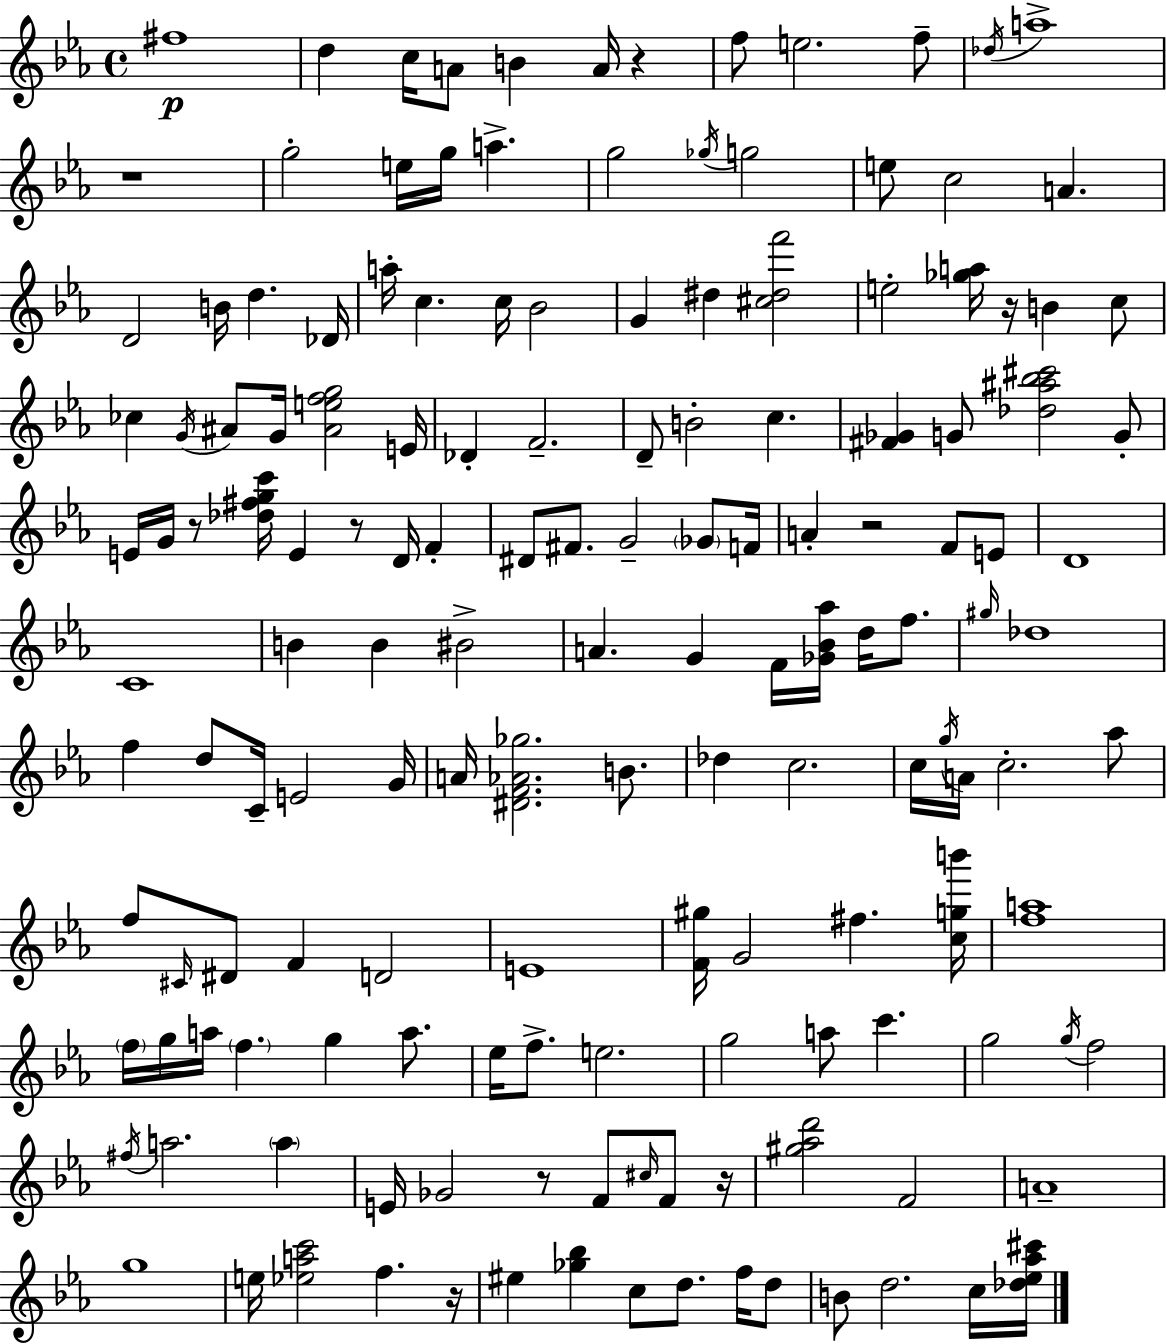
F#5/w D5/q C5/s A4/e B4/q A4/s R/q F5/e E5/h. F5/e {Db5/s} A5/w R/w G5/h E5/s G5/s A5/q. G5/h {Gb5/s} G5/h E5/e C5/h A4/q. D4/h B4/s D5/q. Db4/s A5/s C5/q. C5/s Bb4/h G4/q D#5/q [C#5,D#5,F6]/h E5/h [Gb5,A5]/s R/s B4/q C5/e Cb5/q {G4/s} A#4/e G4/s [A#4,E5,F5,G5]/h E4/s Db4/q F4/h. D4/e B4/h C5/q. [F#4,Gb4]/q G4/e [Db5,A#5,Bb5,C#6]/h G4/e E4/s G4/s R/e [Db5,F#5,G5,C6]/s E4/q R/e D4/s F4/q D#4/e F#4/e. G4/h Gb4/e F4/s A4/q R/h F4/e E4/e D4/w C4/w B4/q B4/q B#4/h A4/q. G4/q F4/s [Gb4,Bb4,Ab5]/s D5/s F5/e. {G#5/s} Db5/w F5/q D5/e C4/s E4/h G4/s A4/s [D#4,F4,Ab4,Gb5]/h. B4/e. Db5/q C5/h. C5/s {G5/s} A4/s C5/h. Ab5/e F5/e {C#4/s} D#4/e F4/q D4/h E4/w [F4,G#5]/s G4/h F#5/q. [C5,G5,B6]/s [F5,A5]/w F5/s G5/s A5/s F5/q. G5/q A5/e. Eb5/s F5/e. E5/h. G5/h A5/e C6/q. G5/h {G5/s} F5/h {F#5/s} A5/h. A5/q E4/s Gb4/h R/e F4/e {C#5/s} F4/e R/s [G#5,Ab5,D6]/h F4/h A4/w G5/w E5/s [Eb5,A5,C6]/h F5/q. R/s E#5/q [Gb5,Bb5]/q C5/e D5/e. F5/s D5/e B4/e D5/h. C5/s [Db5,Eb5,Ab5,C#6]/s